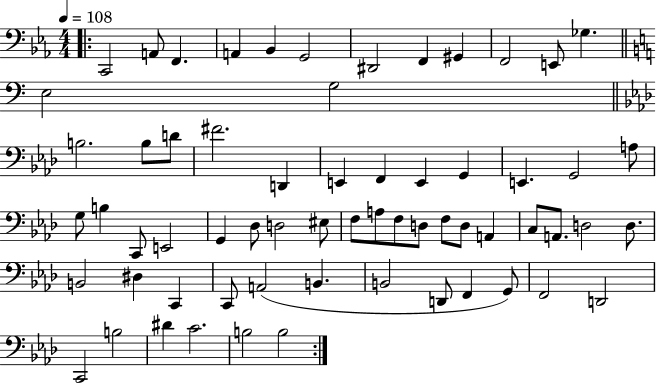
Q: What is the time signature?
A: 4/4